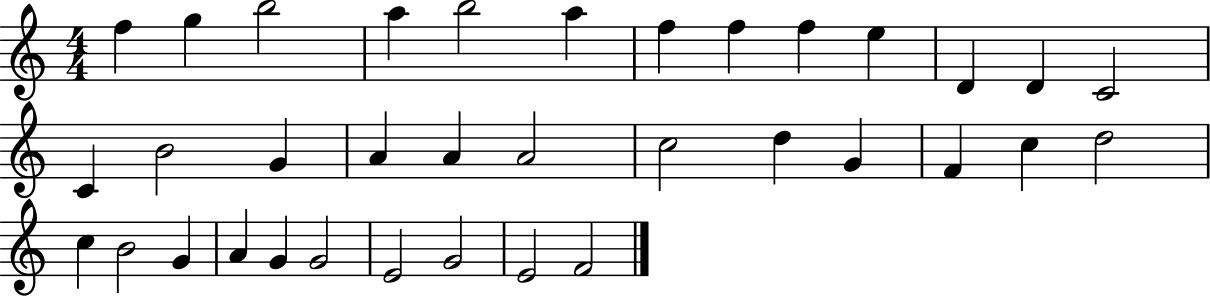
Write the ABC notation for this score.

X:1
T:
M:4/4
L:1/8
K:C
f2 g2 b4 | a2 b4 a2 | f2 f2 f2 e2 | D2 D2 C4 |
C2 B4 G2 | A2 A2 A4 | c4 d2 G2 | F2 c2 d4 |
c2 B4 G2 | A2 G2 G4 | E4 G4 | E4 F4 |]